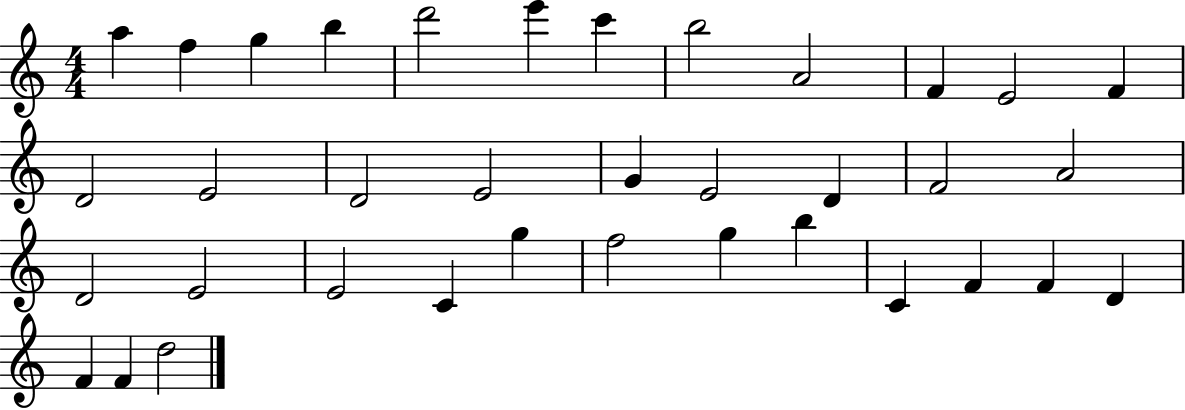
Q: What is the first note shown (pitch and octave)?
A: A5